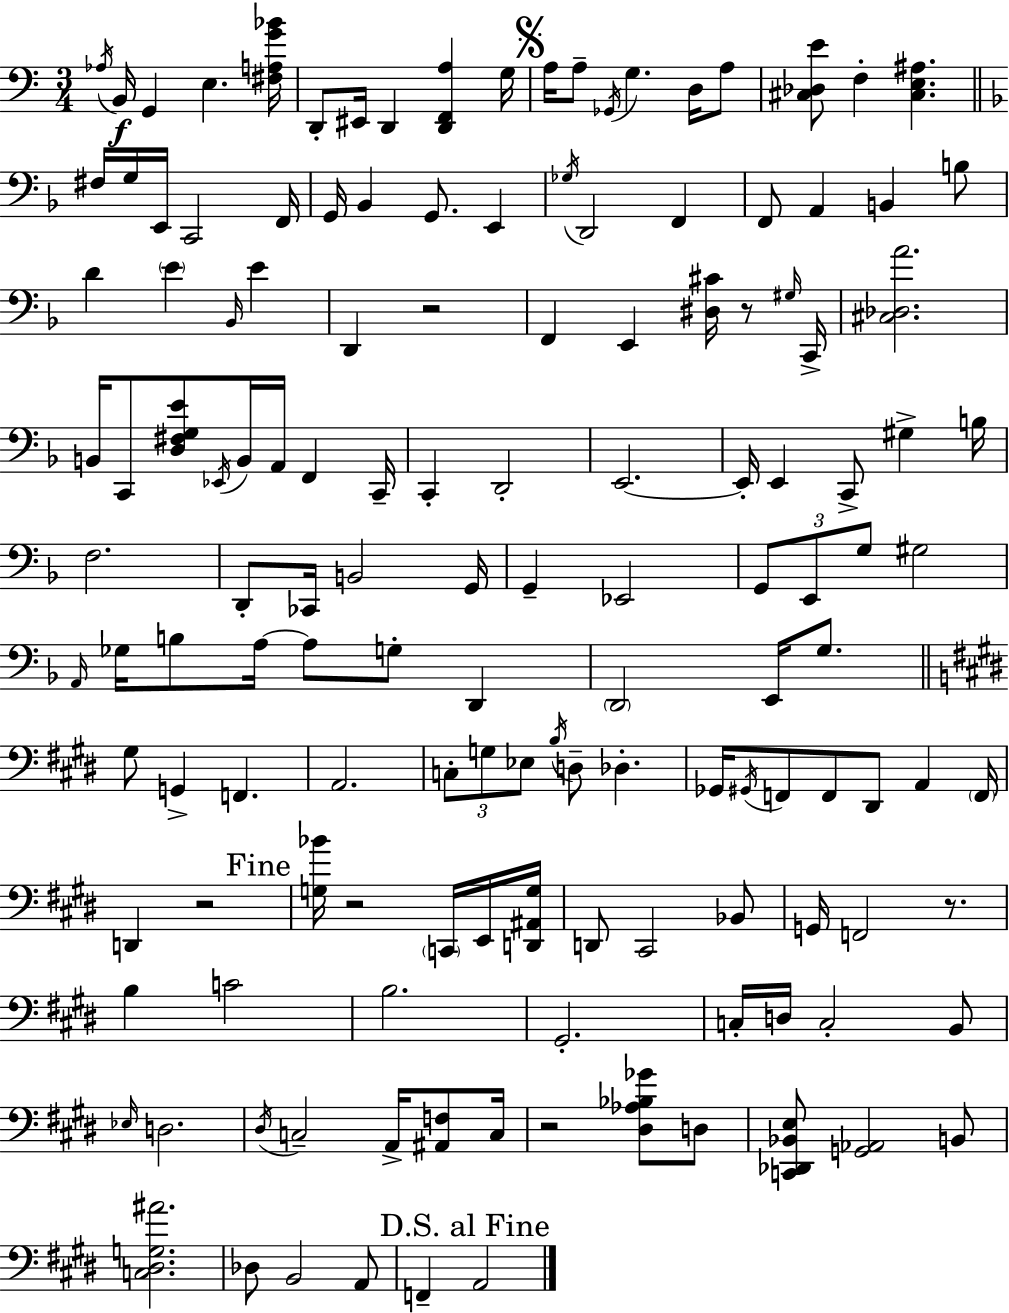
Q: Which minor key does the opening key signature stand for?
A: A minor